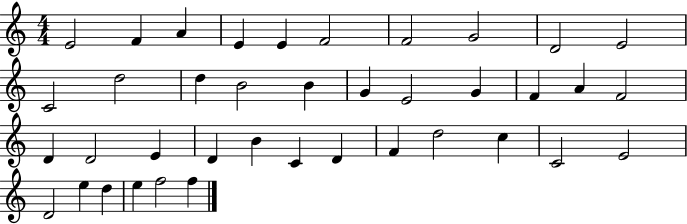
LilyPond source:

{
  \clef treble
  \numericTimeSignature
  \time 4/4
  \key c \major
  e'2 f'4 a'4 | e'4 e'4 f'2 | f'2 g'2 | d'2 e'2 | \break c'2 d''2 | d''4 b'2 b'4 | g'4 e'2 g'4 | f'4 a'4 f'2 | \break d'4 d'2 e'4 | d'4 b'4 c'4 d'4 | f'4 d''2 c''4 | c'2 e'2 | \break d'2 e''4 d''4 | e''4 f''2 f''4 | \bar "|."
}